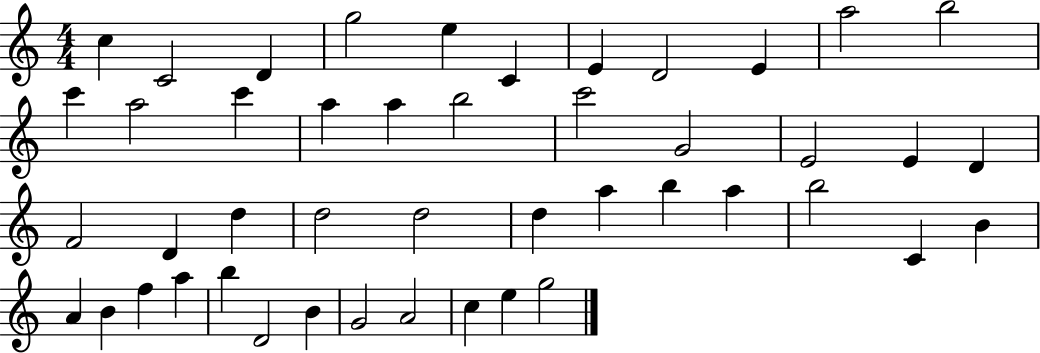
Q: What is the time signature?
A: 4/4